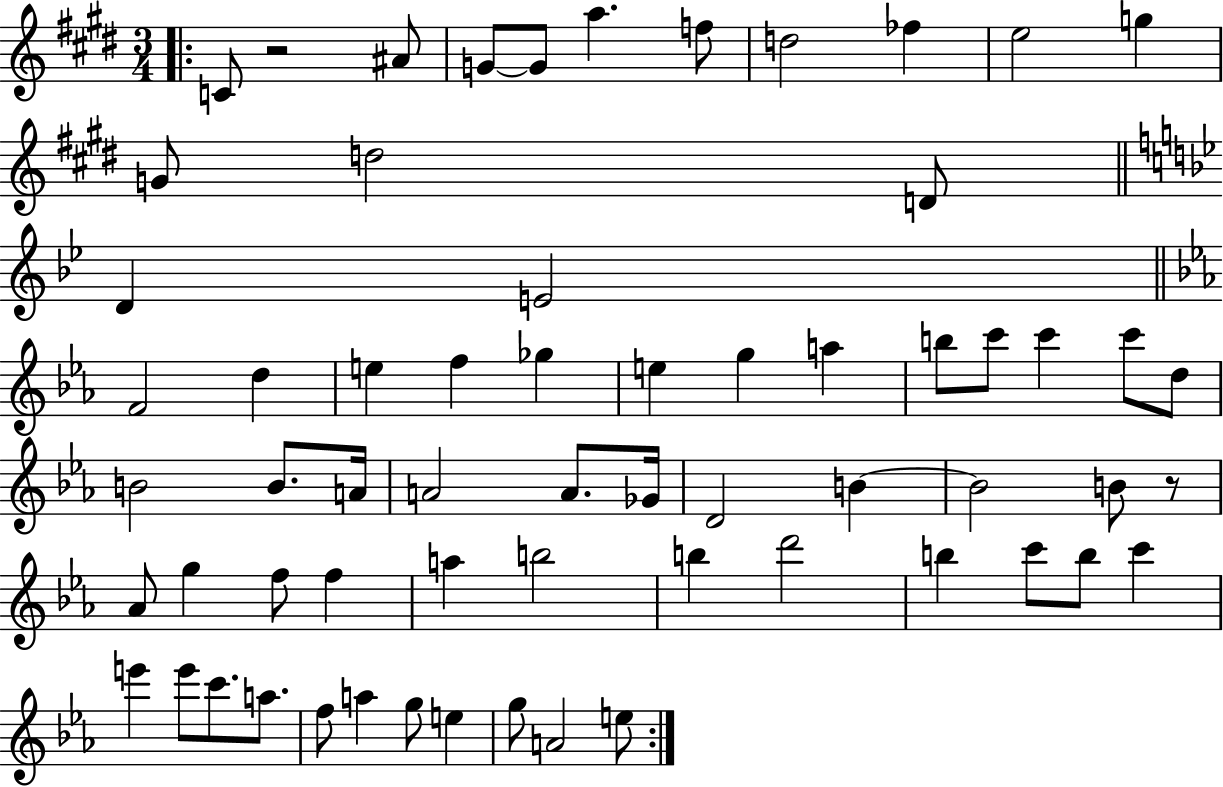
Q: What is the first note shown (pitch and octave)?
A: C4